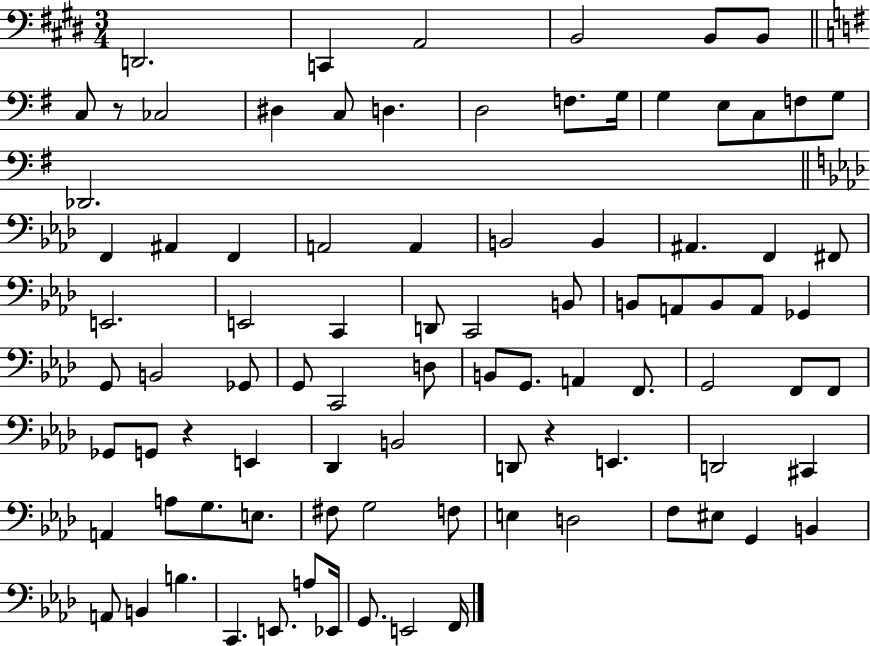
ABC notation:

X:1
T:
M:3/4
L:1/8
K:E clef=bass
=D,,6 | =C,,2 A,,4 | B,,4 B,, B,, ||
K:Em clef=bass
C, z _C,4 | ^D,2 C, =D,3 | D,4 =F,3/2 G,/2 | G,2 E, C, =F, G, |
_D,,6 ||
K:Fm clef=bass
F,,2 ^A,,2 F,,2 | =A,,4 =A,,2 | =B,,4 =B,,2 | ^A,,3 F,,2 ^F,, |
=E,,6 | =E,,4 C,,2 | =D,, C,,4 =B,, | =B,, =A,, =B,, =A,, _G,,2 |
G,, =B,,4 _G,, | G,, C,,4 =D, | =B,, G,,3/2 =A,,2 F,,3/2 | G,,4 F,, F,, |
_G,, =G,, z2 =E,,2 | D,,2 =B,,4 | =D,, z2 =E,,3 | =D,,4 ^C,,2 |
=A,,2 =A, G,3/2 =E,3/2 | ^F, G,4 =F, | =E,2 =D,4 | F, ^E, G,,2 =B,,2 |
=A,, =B,,2 =B,3 | C,,3 =E,,3/2 =A, _E,,/2 | G,,3/2 =E,,4 F,,/2 |]